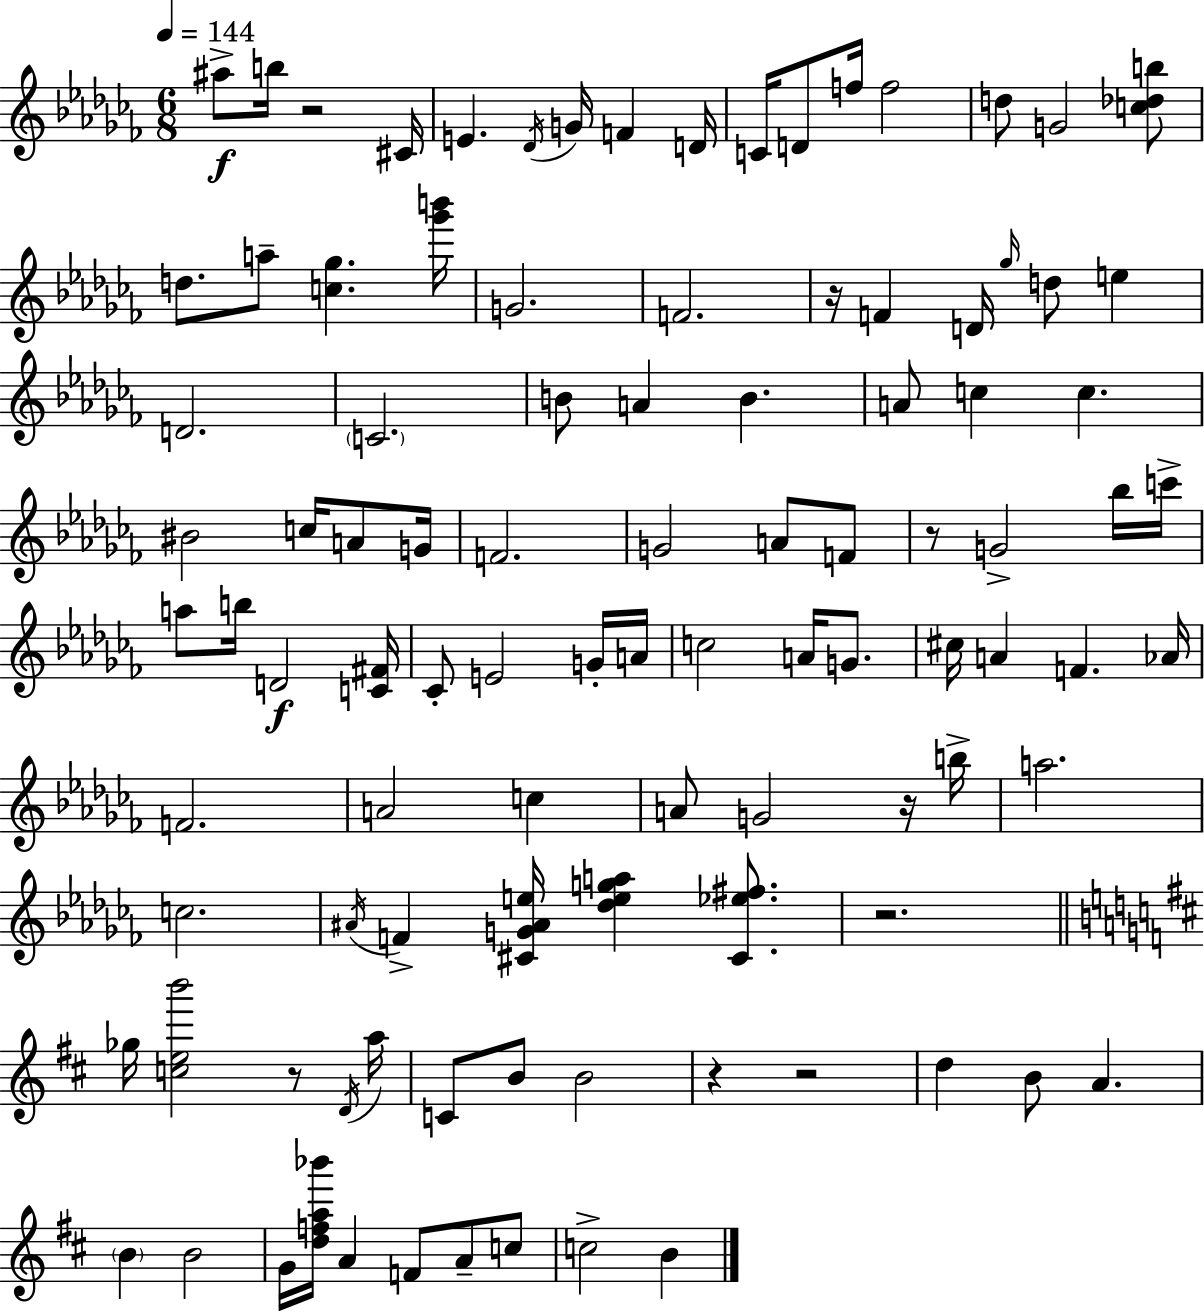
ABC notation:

X:1
T:
M:6/8
L:1/8
Q:1/4=144
K:Abm
!f!!accent!^a =b/2 z4 ^C/2 | =E3 {/D/2} =G/2 =F2 =D/2 | =C/2 =D =f/2 =f4 | =d =G4 [=c_d=b] |
=d3/2 !tenuto!=a [=cg]3 [g'=b']/2 | =G6 | =F6 | z/2 =F2 =D/2 {g/2} =d =e2 |
=D6 | =C6 | =B =A2 =B3 | =A =c2 =c3 |
^B4 =c/2 =A =G/2 | =F6 | =G4 =A =F | z !accent!=G4 b/2 !accent!=c'/2 |
=a =b/2 !f!=D4 [=C^F]/2 | .C =E4 .=G/2 =A/2 | =c4 =A/2 =G3/2 | ^c/2 =A2 =F3 _A/2 |
=F6 | =A4 =c2 | =A =G4 z/2 !accent!=b/2 | =a6 |
=c6 | {/^A/2} !accent!=F2 [^C=G^A=e]/2 [d=e=g=a]2 [^C_e^f]3/2 | z6 ||
K:D
_g/2 [=ceb']4 z {/D/2} a/2 | =C B B4 | z2 z4 | d2 B A3 |
B2 B4 | G/2 [d=fa_b']/2 A2 =F !tenuto!A =c | !accent!=c4 B2 |]